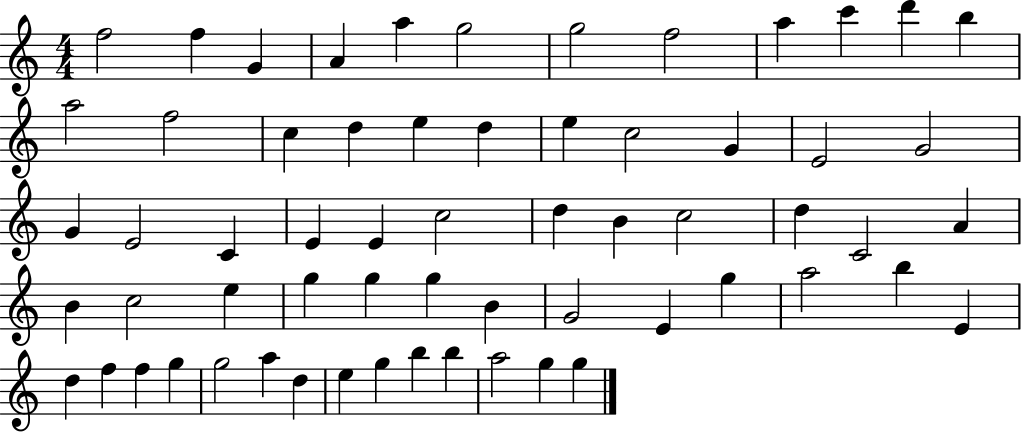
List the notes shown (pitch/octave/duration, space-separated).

F5/h F5/q G4/q A4/q A5/q G5/h G5/h F5/h A5/q C6/q D6/q B5/q A5/h F5/h C5/q D5/q E5/q D5/q E5/q C5/h G4/q E4/h G4/h G4/q E4/h C4/q E4/q E4/q C5/h D5/q B4/q C5/h D5/q C4/h A4/q B4/q C5/h E5/q G5/q G5/q G5/q B4/q G4/h E4/q G5/q A5/h B5/q E4/q D5/q F5/q F5/q G5/q G5/h A5/q D5/q E5/q G5/q B5/q B5/q A5/h G5/q G5/q